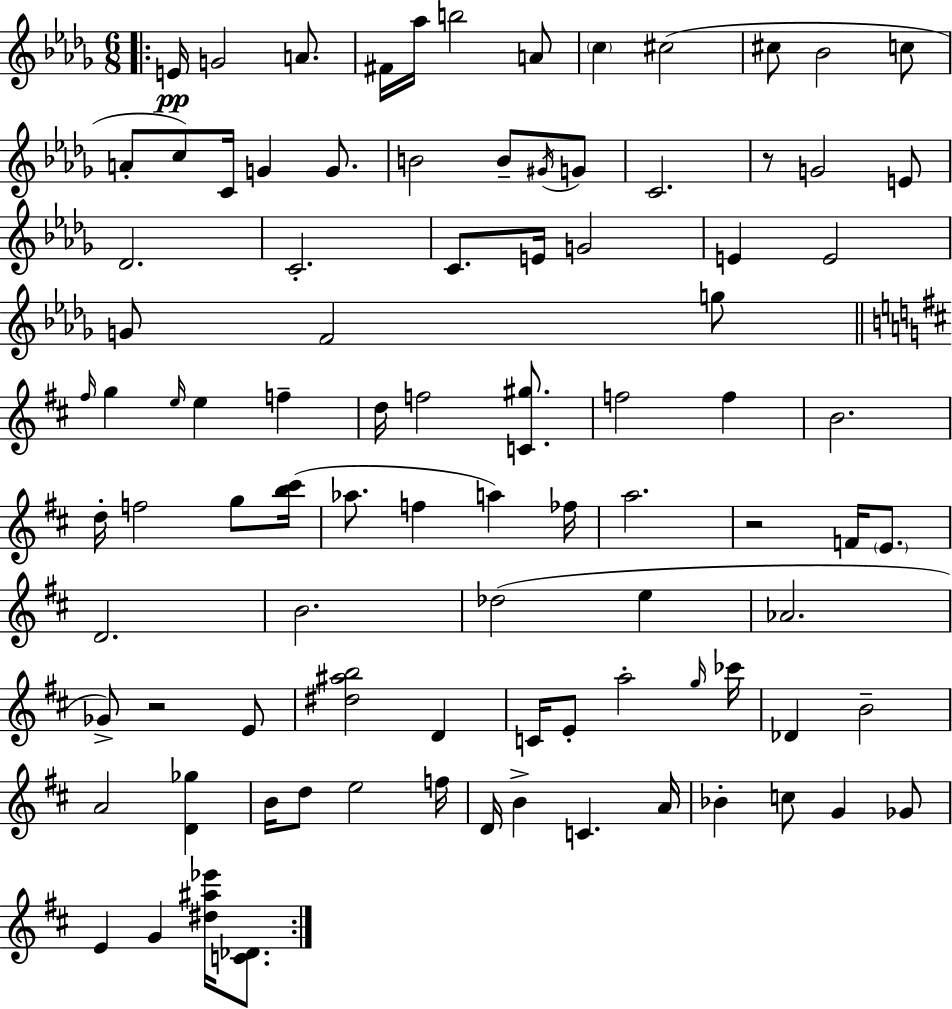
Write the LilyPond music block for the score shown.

{
  \clef treble
  \numericTimeSignature
  \time 6/8
  \key bes \minor
  \repeat volta 2 { \bar ".|:" e'16\pp g'2 a'8. | fis'16 aes''16 b''2 a'8 | \parenthesize c''4 cis''2( | cis''8 bes'2 c''8 | \break a'8-. c''8) c'16 g'4 g'8. | b'2 b'8-- \acciaccatura { gis'16 } g'8 | c'2. | r8 g'2 e'8 | \break des'2. | c'2.-. | c'8. e'16 g'2 | e'4 e'2 | \break g'8 f'2 g''8 | \bar "||" \break \key b \minor \grace { fis''16 } g''4 \grace { e''16 } e''4 f''4-- | d''16 f''2 <c' gis''>8. | f''2 f''4 | b'2. | \break d''16-. f''2 g''8 <b'' cis'''>16( | aes''8. f''4 a''4) fes''16 | a''2. | r2 f'16 \parenthesize e'8. | \break d'2. | b'2. | des''2( e''4 | aes'2. | \break ges'8->) r2 e'8 | <dis'' ais'' b''>2 d'4 | c'16 e'8-. a''2-. \grace { g''16 } ces'''16 | des'4 b'2-- | \break a'2 <d' ges''>4 | b'16 d''8 e''2 f''16 | d'16 b'4-> c'4. a'16 | bes'4-. c''8 g'4 ges'8 | \break e'4 g'4 <dis'' ais'' ees'''>16 <c' des'>8. | }
}